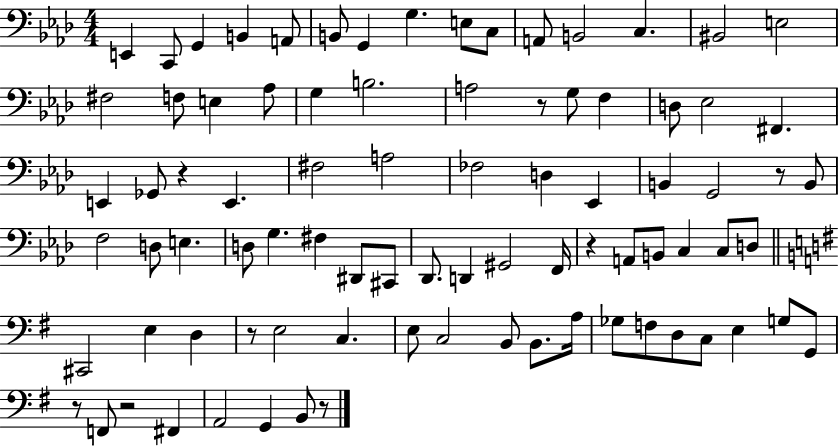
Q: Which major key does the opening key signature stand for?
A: Ab major